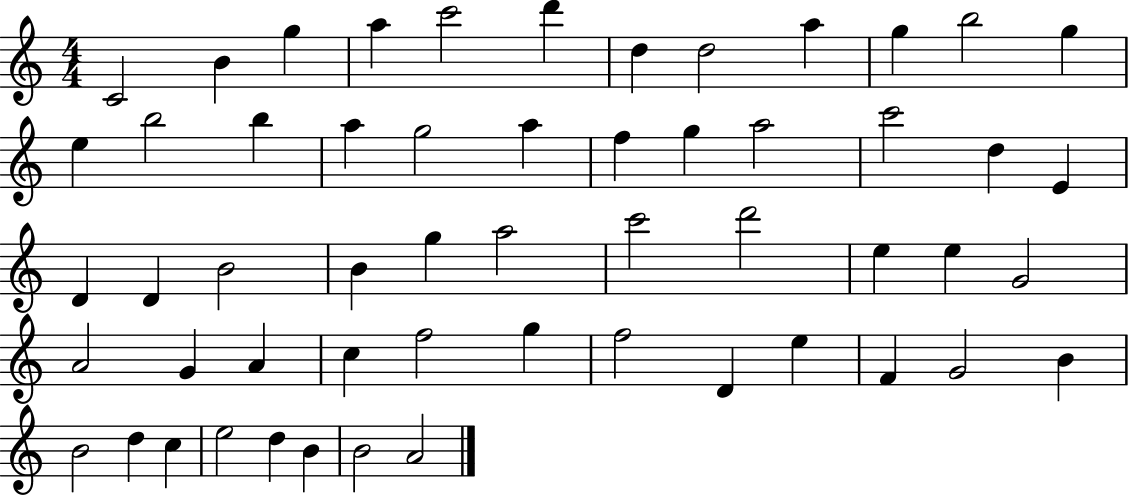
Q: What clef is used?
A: treble